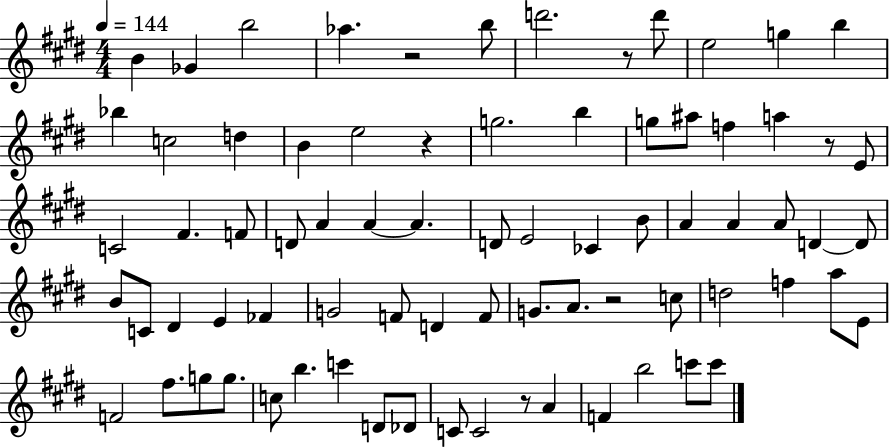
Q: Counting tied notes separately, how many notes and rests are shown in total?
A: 76